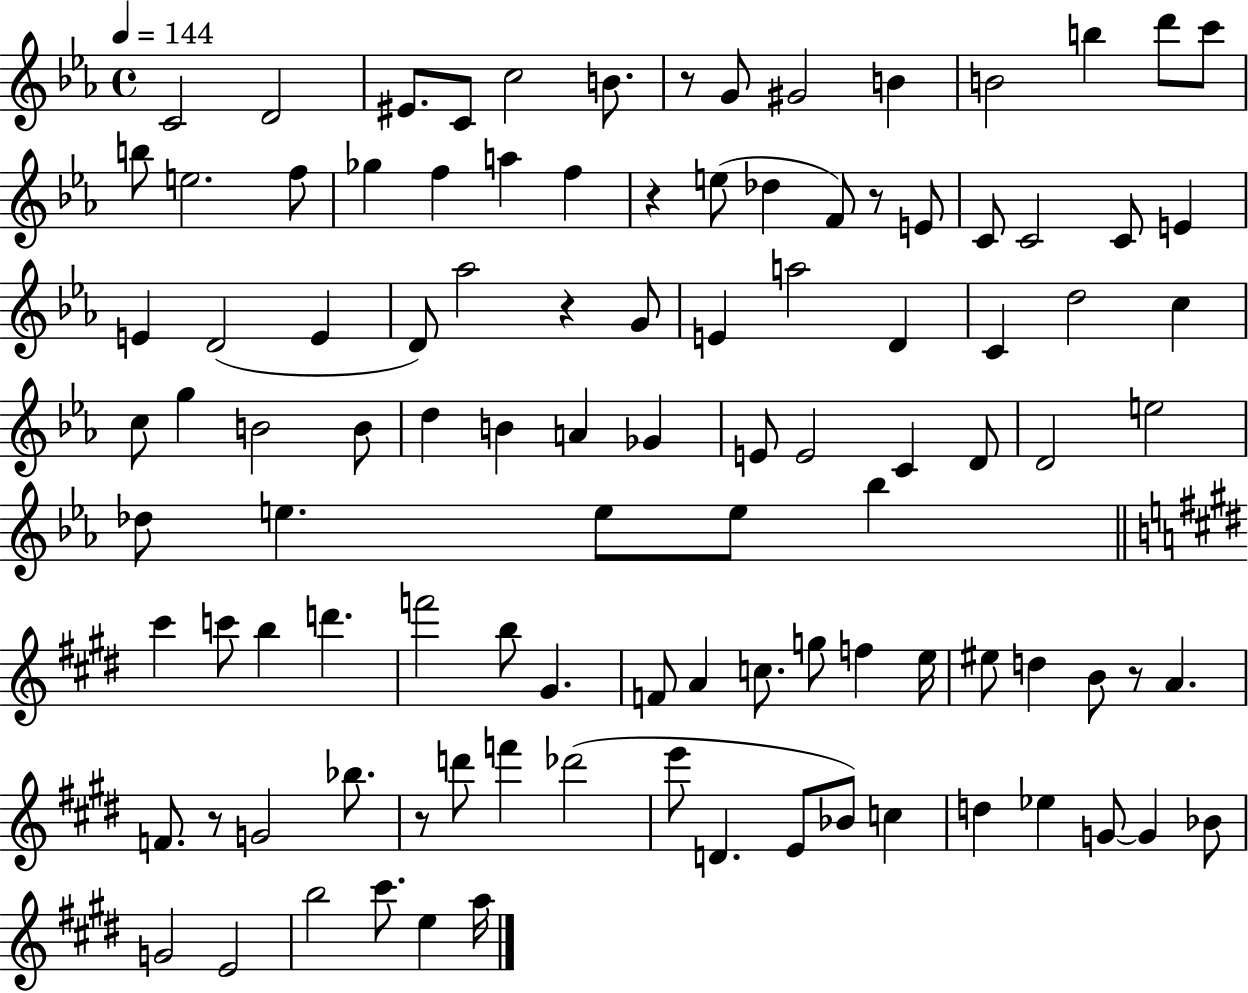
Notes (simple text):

C4/h D4/h E#4/e. C4/e C5/h B4/e. R/e G4/e G#4/h B4/q B4/h B5/q D6/e C6/e B5/e E5/h. F5/e Gb5/q F5/q A5/q F5/q R/q E5/e Db5/q F4/e R/e E4/e C4/e C4/h C4/e E4/q E4/q D4/h E4/q D4/e Ab5/h R/q G4/e E4/q A5/h D4/q C4/q D5/h C5/q C5/e G5/q B4/h B4/e D5/q B4/q A4/q Gb4/q E4/e E4/h C4/q D4/e D4/h E5/h Db5/e E5/q. E5/e E5/e Bb5/q C#6/q C6/e B5/q D6/q. F6/h B5/e G#4/q. F4/e A4/q C5/e. G5/e F5/q E5/s E#5/e D5/q B4/e R/e A4/q. F4/e. R/e G4/h Bb5/e. R/e D6/e F6/q Db6/h E6/e D4/q. E4/e Bb4/e C5/q D5/q Eb5/q G4/e G4/q Bb4/e G4/h E4/h B5/h C#6/e. E5/q A5/s